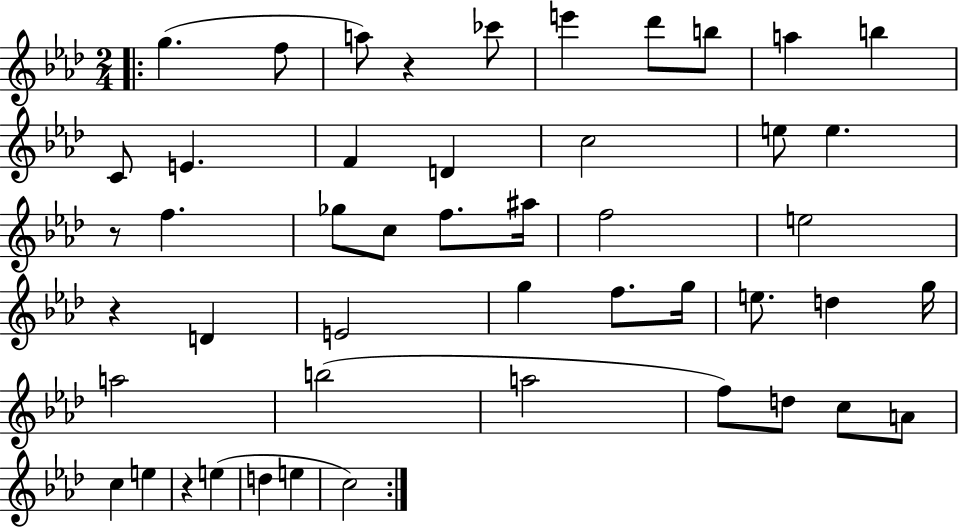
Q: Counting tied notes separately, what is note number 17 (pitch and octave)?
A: F5